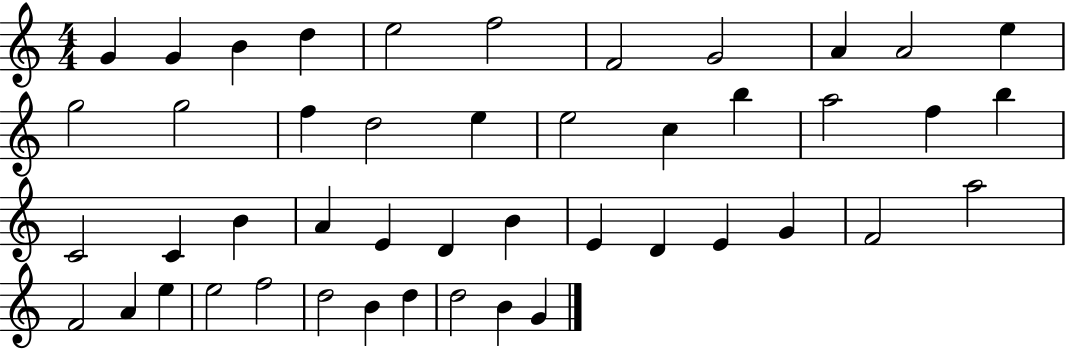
X:1
T:
M:4/4
L:1/8
K:C
G2 G2 B2 d2 | e4 f4 | F4 G4 | A2 A4 e2 |
g4 g4 | f2 d4 e2 | e4 c2 b2 | a4 f2 b2 |
C4 C2 B2 | A2 E2 D2 B2 | E2 D2 E2 G2 | F4 a4 |
F4 A2 e2 | e4 f4 | d4 B2 d2 | d4 B2 G2 |]